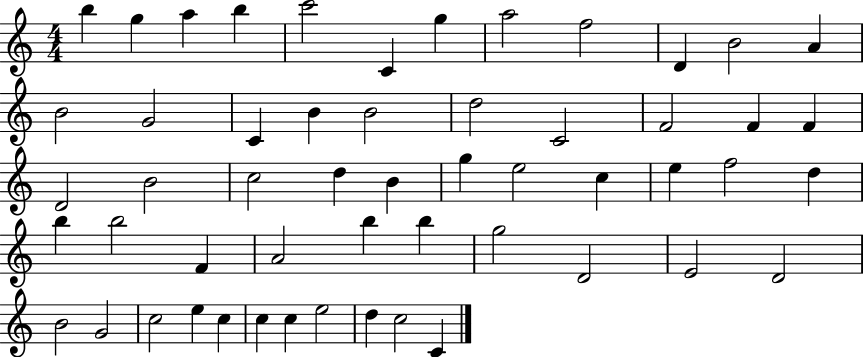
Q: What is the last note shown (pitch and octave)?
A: C4